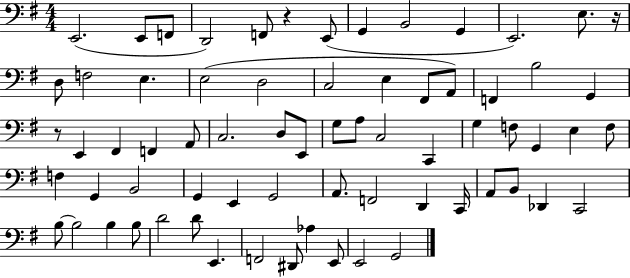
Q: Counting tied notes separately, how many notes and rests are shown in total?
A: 69